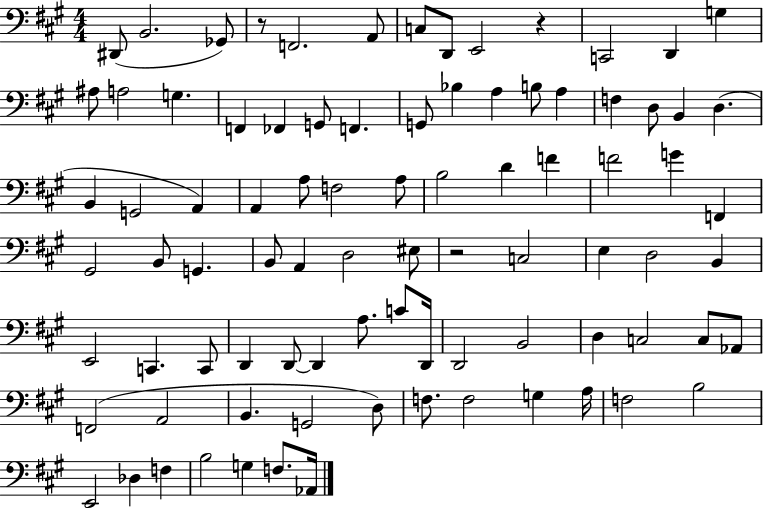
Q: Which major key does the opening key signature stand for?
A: A major